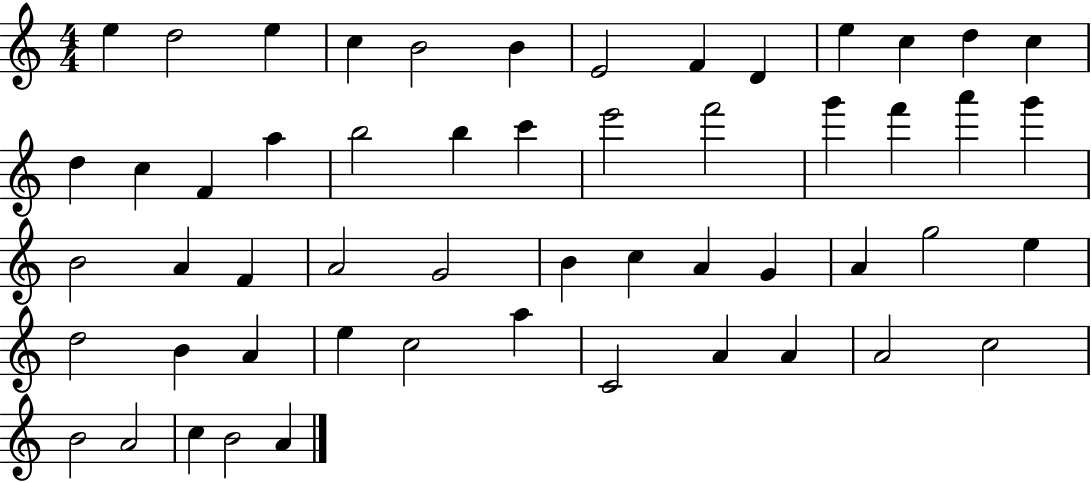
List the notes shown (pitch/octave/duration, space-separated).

E5/q D5/h E5/q C5/q B4/h B4/q E4/h F4/q D4/q E5/q C5/q D5/q C5/q D5/q C5/q F4/q A5/q B5/h B5/q C6/q E6/h F6/h G6/q F6/q A6/q G6/q B4/h A4/q F4/q A4/h G4/h B4/q C5/q A4/q G4/q A4/q G5/h E5/q D5/h B4/q A4/q E5/q C5/h A5/q C4/h A4/q A4/q A4/h C5/h B4/h A4/h C5/q B4/h A4/q